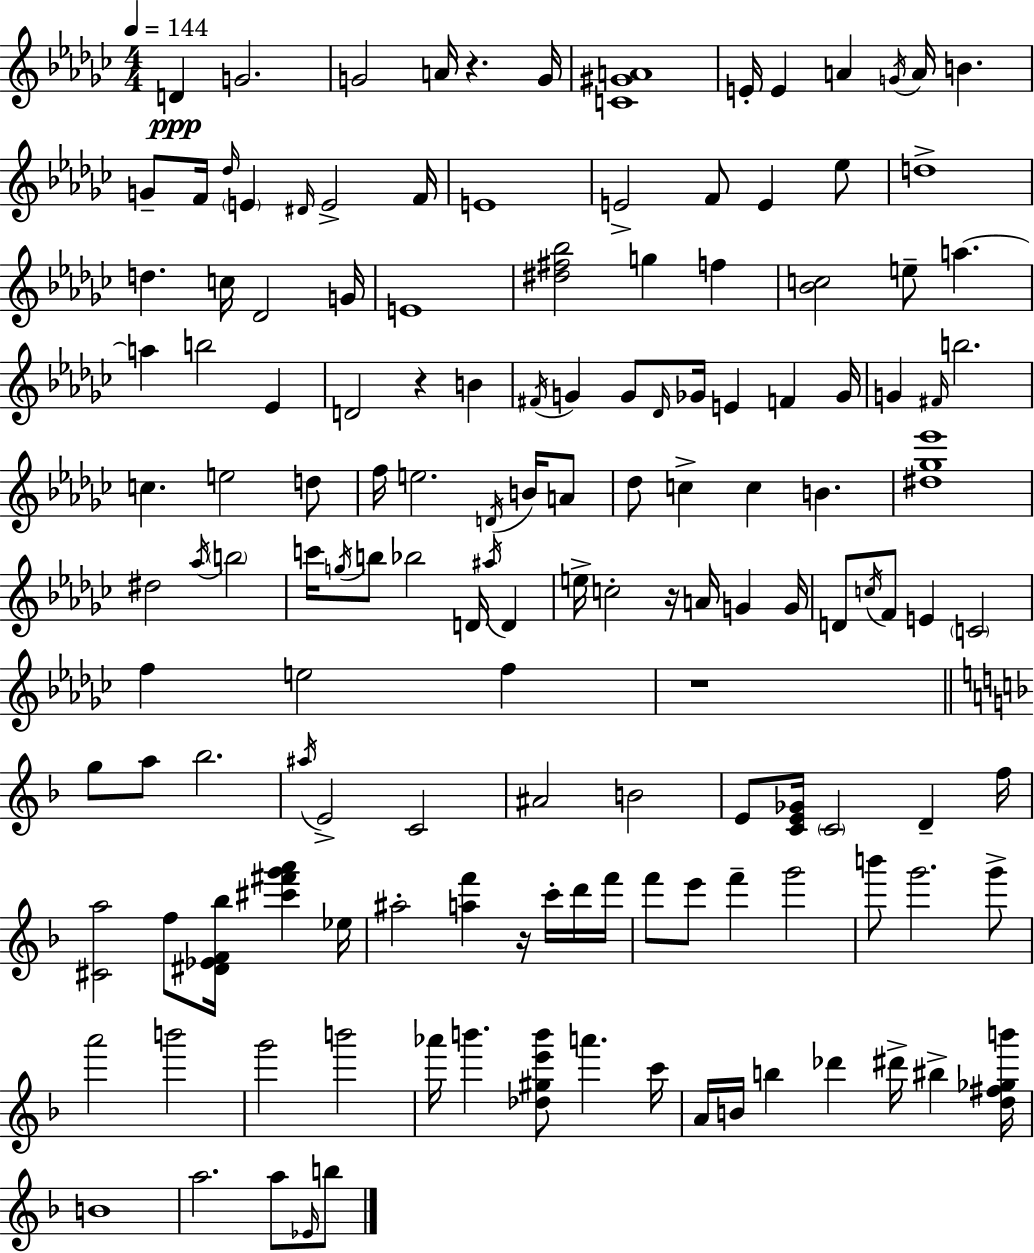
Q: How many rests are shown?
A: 5